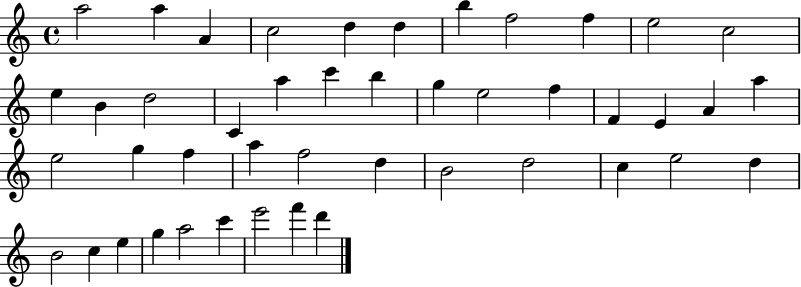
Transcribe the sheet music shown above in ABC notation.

X:1
T:
M:C
L:1/8
K:C
a4 a2 A2 | c4 d2 d2 | b2 f4 f2 | e4 c4 |
e2 B2 d4 | C2 a2 c'2 b2 | g2 e4 f2 | F2 E2 A2 a2 |
e4 g2 f2 | a2 f4 d2 | B4 d4 | c2 e4 d2 |
B4 c2 e2 | g2 a4 c'2 | e'4 f'2 d'2 |]